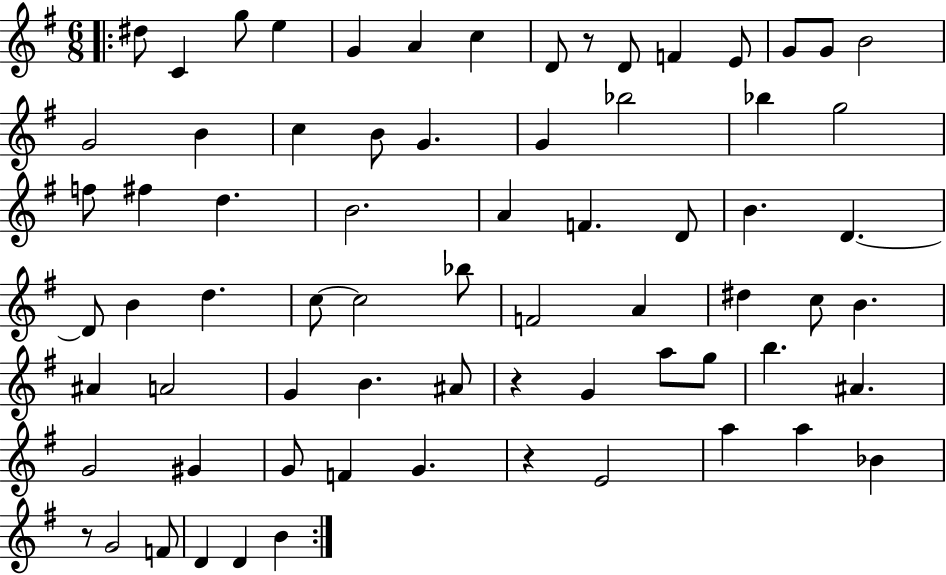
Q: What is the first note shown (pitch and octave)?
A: D#5